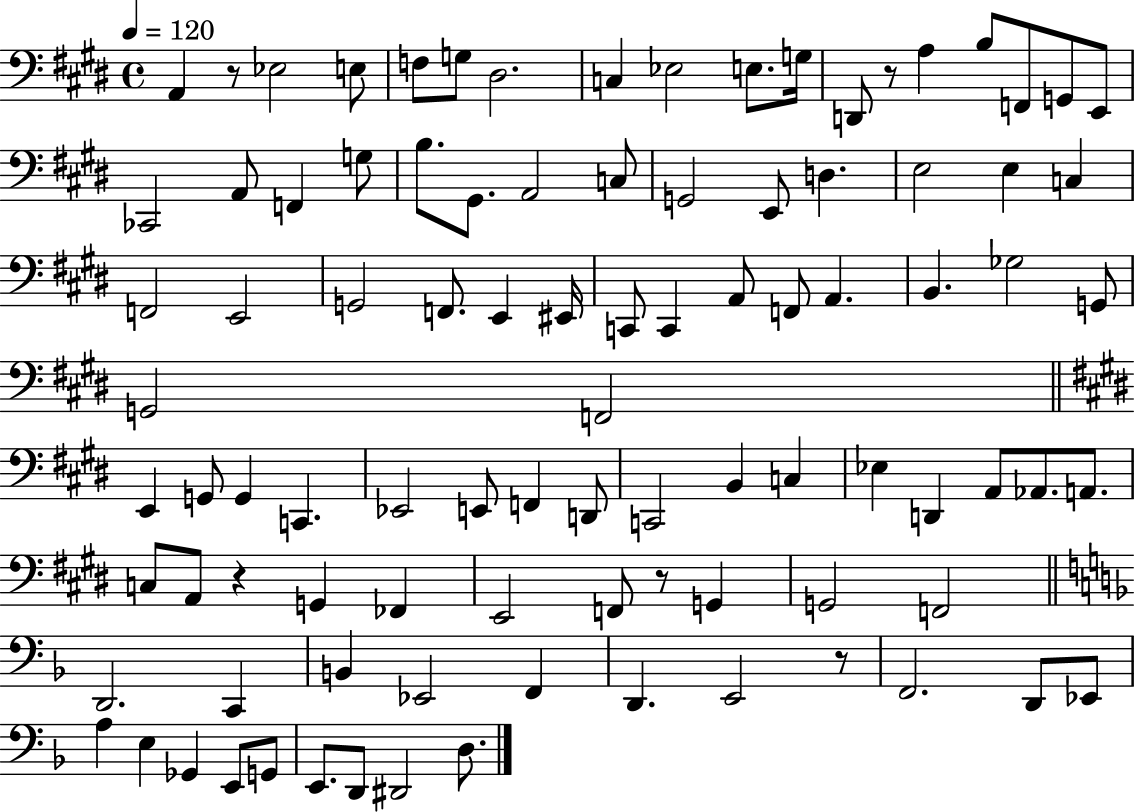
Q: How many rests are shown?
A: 5